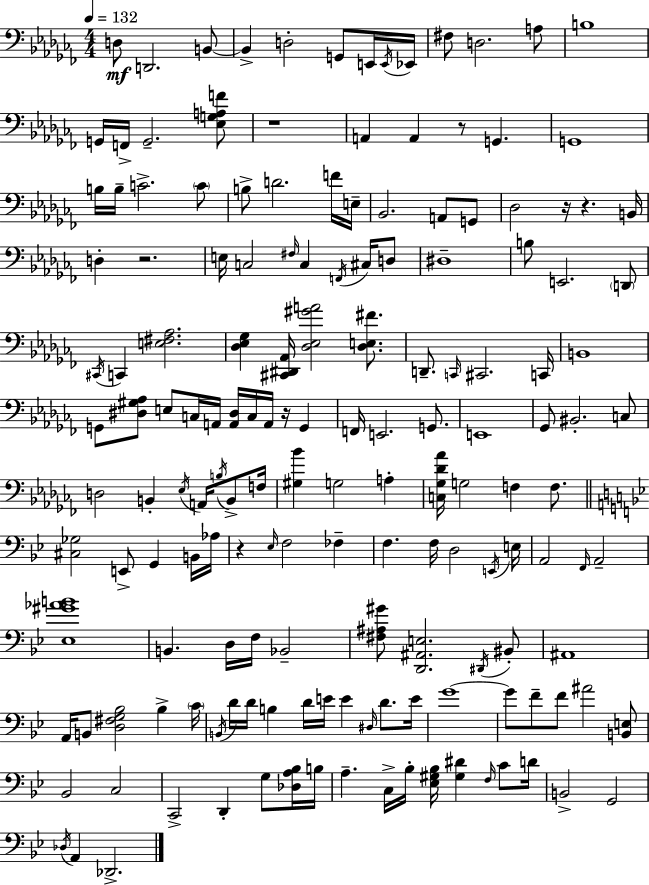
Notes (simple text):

D3/e D2/h. B2/e B2/q D3/h G2/e E2/s {E2/s} Eb2/s F#3/e D3/h. A3/e B3/w G2/s F2/s G2/h. [Eb3,G3,A3,F4]/e R/w A2/q A2/q R/e G2/q. G2/w B3/s B3/s C4/h. C4/e B3/e D4/h. F4/s E3/s Bb2/h. A2/e G2/e Db3/h R/s R/q. B2/s D3/q R/h. E3/s C3/h {F#3/s} C3/q {F2/s} C#3/s D3/e D#3/w B3/e E2/h. D2/e {C#2/s} C2/q [E3,F#3,Ab3]/h. [Db3,Eb3,Gb3]/q [C#2,D#2,Ab2]/s [Db3,Eb3,G#4,A4]/h [Db3,E3,F#4]/e. D2/e. {C2/s} C#2/h. C2/s B2/w G2/e [D#3,G#3,Ab3]/e E3/e C3/s A2/s [A2,D#3]/s C3/s A2/s R/s G2/q F2/s E2/h. G2/e. E2/w Gb2/e B#2/h. C3/e D3/h B2/q {Eb3/s} A2/s {B3/s} B2/e F3/s [G#3,Bb4]/q G3/h A3/q [C3,Gb3,Db4,Ab4]/s G3/h F3/q F3/e. [C#3,Gb3]/h E2/e G2/q B2/s Ab3/s R/q {Eb3/s} F3/h Fb3/q F3/q. F3/s D3/h {E2/s} E3/s A2/h {F2/s} A2/h [Eb3,G#4,Ab4,B4]/w B2/q. D3/s F3/s Bb2/h [F#3,A#3,G#4]/e [D2,A#2,E3]/h. {D#2/s} B#2/e A#2/w A2/s B2/e [D3,F#3,G3,Bb3]/h Bb3/q C4/s {B2/s} D4/s D4/s B3/q D4/s E4/s E4/q {D#3/s} D4/e. E4/s G4/w G4/e F4/e F4/e A#4/h [B2,E3]/e Bb2/h C3/h C2/h D2/q G3/e [Db3,A3,Bb3]/s B3/s A3/q. C3/s Bb3/s [Eb3,G#3,Bb3]/s [G#3,D#4]/q {F3/s} C4/e D4/s B2/h G2/h {Db3/s} A2/q Db2/h.